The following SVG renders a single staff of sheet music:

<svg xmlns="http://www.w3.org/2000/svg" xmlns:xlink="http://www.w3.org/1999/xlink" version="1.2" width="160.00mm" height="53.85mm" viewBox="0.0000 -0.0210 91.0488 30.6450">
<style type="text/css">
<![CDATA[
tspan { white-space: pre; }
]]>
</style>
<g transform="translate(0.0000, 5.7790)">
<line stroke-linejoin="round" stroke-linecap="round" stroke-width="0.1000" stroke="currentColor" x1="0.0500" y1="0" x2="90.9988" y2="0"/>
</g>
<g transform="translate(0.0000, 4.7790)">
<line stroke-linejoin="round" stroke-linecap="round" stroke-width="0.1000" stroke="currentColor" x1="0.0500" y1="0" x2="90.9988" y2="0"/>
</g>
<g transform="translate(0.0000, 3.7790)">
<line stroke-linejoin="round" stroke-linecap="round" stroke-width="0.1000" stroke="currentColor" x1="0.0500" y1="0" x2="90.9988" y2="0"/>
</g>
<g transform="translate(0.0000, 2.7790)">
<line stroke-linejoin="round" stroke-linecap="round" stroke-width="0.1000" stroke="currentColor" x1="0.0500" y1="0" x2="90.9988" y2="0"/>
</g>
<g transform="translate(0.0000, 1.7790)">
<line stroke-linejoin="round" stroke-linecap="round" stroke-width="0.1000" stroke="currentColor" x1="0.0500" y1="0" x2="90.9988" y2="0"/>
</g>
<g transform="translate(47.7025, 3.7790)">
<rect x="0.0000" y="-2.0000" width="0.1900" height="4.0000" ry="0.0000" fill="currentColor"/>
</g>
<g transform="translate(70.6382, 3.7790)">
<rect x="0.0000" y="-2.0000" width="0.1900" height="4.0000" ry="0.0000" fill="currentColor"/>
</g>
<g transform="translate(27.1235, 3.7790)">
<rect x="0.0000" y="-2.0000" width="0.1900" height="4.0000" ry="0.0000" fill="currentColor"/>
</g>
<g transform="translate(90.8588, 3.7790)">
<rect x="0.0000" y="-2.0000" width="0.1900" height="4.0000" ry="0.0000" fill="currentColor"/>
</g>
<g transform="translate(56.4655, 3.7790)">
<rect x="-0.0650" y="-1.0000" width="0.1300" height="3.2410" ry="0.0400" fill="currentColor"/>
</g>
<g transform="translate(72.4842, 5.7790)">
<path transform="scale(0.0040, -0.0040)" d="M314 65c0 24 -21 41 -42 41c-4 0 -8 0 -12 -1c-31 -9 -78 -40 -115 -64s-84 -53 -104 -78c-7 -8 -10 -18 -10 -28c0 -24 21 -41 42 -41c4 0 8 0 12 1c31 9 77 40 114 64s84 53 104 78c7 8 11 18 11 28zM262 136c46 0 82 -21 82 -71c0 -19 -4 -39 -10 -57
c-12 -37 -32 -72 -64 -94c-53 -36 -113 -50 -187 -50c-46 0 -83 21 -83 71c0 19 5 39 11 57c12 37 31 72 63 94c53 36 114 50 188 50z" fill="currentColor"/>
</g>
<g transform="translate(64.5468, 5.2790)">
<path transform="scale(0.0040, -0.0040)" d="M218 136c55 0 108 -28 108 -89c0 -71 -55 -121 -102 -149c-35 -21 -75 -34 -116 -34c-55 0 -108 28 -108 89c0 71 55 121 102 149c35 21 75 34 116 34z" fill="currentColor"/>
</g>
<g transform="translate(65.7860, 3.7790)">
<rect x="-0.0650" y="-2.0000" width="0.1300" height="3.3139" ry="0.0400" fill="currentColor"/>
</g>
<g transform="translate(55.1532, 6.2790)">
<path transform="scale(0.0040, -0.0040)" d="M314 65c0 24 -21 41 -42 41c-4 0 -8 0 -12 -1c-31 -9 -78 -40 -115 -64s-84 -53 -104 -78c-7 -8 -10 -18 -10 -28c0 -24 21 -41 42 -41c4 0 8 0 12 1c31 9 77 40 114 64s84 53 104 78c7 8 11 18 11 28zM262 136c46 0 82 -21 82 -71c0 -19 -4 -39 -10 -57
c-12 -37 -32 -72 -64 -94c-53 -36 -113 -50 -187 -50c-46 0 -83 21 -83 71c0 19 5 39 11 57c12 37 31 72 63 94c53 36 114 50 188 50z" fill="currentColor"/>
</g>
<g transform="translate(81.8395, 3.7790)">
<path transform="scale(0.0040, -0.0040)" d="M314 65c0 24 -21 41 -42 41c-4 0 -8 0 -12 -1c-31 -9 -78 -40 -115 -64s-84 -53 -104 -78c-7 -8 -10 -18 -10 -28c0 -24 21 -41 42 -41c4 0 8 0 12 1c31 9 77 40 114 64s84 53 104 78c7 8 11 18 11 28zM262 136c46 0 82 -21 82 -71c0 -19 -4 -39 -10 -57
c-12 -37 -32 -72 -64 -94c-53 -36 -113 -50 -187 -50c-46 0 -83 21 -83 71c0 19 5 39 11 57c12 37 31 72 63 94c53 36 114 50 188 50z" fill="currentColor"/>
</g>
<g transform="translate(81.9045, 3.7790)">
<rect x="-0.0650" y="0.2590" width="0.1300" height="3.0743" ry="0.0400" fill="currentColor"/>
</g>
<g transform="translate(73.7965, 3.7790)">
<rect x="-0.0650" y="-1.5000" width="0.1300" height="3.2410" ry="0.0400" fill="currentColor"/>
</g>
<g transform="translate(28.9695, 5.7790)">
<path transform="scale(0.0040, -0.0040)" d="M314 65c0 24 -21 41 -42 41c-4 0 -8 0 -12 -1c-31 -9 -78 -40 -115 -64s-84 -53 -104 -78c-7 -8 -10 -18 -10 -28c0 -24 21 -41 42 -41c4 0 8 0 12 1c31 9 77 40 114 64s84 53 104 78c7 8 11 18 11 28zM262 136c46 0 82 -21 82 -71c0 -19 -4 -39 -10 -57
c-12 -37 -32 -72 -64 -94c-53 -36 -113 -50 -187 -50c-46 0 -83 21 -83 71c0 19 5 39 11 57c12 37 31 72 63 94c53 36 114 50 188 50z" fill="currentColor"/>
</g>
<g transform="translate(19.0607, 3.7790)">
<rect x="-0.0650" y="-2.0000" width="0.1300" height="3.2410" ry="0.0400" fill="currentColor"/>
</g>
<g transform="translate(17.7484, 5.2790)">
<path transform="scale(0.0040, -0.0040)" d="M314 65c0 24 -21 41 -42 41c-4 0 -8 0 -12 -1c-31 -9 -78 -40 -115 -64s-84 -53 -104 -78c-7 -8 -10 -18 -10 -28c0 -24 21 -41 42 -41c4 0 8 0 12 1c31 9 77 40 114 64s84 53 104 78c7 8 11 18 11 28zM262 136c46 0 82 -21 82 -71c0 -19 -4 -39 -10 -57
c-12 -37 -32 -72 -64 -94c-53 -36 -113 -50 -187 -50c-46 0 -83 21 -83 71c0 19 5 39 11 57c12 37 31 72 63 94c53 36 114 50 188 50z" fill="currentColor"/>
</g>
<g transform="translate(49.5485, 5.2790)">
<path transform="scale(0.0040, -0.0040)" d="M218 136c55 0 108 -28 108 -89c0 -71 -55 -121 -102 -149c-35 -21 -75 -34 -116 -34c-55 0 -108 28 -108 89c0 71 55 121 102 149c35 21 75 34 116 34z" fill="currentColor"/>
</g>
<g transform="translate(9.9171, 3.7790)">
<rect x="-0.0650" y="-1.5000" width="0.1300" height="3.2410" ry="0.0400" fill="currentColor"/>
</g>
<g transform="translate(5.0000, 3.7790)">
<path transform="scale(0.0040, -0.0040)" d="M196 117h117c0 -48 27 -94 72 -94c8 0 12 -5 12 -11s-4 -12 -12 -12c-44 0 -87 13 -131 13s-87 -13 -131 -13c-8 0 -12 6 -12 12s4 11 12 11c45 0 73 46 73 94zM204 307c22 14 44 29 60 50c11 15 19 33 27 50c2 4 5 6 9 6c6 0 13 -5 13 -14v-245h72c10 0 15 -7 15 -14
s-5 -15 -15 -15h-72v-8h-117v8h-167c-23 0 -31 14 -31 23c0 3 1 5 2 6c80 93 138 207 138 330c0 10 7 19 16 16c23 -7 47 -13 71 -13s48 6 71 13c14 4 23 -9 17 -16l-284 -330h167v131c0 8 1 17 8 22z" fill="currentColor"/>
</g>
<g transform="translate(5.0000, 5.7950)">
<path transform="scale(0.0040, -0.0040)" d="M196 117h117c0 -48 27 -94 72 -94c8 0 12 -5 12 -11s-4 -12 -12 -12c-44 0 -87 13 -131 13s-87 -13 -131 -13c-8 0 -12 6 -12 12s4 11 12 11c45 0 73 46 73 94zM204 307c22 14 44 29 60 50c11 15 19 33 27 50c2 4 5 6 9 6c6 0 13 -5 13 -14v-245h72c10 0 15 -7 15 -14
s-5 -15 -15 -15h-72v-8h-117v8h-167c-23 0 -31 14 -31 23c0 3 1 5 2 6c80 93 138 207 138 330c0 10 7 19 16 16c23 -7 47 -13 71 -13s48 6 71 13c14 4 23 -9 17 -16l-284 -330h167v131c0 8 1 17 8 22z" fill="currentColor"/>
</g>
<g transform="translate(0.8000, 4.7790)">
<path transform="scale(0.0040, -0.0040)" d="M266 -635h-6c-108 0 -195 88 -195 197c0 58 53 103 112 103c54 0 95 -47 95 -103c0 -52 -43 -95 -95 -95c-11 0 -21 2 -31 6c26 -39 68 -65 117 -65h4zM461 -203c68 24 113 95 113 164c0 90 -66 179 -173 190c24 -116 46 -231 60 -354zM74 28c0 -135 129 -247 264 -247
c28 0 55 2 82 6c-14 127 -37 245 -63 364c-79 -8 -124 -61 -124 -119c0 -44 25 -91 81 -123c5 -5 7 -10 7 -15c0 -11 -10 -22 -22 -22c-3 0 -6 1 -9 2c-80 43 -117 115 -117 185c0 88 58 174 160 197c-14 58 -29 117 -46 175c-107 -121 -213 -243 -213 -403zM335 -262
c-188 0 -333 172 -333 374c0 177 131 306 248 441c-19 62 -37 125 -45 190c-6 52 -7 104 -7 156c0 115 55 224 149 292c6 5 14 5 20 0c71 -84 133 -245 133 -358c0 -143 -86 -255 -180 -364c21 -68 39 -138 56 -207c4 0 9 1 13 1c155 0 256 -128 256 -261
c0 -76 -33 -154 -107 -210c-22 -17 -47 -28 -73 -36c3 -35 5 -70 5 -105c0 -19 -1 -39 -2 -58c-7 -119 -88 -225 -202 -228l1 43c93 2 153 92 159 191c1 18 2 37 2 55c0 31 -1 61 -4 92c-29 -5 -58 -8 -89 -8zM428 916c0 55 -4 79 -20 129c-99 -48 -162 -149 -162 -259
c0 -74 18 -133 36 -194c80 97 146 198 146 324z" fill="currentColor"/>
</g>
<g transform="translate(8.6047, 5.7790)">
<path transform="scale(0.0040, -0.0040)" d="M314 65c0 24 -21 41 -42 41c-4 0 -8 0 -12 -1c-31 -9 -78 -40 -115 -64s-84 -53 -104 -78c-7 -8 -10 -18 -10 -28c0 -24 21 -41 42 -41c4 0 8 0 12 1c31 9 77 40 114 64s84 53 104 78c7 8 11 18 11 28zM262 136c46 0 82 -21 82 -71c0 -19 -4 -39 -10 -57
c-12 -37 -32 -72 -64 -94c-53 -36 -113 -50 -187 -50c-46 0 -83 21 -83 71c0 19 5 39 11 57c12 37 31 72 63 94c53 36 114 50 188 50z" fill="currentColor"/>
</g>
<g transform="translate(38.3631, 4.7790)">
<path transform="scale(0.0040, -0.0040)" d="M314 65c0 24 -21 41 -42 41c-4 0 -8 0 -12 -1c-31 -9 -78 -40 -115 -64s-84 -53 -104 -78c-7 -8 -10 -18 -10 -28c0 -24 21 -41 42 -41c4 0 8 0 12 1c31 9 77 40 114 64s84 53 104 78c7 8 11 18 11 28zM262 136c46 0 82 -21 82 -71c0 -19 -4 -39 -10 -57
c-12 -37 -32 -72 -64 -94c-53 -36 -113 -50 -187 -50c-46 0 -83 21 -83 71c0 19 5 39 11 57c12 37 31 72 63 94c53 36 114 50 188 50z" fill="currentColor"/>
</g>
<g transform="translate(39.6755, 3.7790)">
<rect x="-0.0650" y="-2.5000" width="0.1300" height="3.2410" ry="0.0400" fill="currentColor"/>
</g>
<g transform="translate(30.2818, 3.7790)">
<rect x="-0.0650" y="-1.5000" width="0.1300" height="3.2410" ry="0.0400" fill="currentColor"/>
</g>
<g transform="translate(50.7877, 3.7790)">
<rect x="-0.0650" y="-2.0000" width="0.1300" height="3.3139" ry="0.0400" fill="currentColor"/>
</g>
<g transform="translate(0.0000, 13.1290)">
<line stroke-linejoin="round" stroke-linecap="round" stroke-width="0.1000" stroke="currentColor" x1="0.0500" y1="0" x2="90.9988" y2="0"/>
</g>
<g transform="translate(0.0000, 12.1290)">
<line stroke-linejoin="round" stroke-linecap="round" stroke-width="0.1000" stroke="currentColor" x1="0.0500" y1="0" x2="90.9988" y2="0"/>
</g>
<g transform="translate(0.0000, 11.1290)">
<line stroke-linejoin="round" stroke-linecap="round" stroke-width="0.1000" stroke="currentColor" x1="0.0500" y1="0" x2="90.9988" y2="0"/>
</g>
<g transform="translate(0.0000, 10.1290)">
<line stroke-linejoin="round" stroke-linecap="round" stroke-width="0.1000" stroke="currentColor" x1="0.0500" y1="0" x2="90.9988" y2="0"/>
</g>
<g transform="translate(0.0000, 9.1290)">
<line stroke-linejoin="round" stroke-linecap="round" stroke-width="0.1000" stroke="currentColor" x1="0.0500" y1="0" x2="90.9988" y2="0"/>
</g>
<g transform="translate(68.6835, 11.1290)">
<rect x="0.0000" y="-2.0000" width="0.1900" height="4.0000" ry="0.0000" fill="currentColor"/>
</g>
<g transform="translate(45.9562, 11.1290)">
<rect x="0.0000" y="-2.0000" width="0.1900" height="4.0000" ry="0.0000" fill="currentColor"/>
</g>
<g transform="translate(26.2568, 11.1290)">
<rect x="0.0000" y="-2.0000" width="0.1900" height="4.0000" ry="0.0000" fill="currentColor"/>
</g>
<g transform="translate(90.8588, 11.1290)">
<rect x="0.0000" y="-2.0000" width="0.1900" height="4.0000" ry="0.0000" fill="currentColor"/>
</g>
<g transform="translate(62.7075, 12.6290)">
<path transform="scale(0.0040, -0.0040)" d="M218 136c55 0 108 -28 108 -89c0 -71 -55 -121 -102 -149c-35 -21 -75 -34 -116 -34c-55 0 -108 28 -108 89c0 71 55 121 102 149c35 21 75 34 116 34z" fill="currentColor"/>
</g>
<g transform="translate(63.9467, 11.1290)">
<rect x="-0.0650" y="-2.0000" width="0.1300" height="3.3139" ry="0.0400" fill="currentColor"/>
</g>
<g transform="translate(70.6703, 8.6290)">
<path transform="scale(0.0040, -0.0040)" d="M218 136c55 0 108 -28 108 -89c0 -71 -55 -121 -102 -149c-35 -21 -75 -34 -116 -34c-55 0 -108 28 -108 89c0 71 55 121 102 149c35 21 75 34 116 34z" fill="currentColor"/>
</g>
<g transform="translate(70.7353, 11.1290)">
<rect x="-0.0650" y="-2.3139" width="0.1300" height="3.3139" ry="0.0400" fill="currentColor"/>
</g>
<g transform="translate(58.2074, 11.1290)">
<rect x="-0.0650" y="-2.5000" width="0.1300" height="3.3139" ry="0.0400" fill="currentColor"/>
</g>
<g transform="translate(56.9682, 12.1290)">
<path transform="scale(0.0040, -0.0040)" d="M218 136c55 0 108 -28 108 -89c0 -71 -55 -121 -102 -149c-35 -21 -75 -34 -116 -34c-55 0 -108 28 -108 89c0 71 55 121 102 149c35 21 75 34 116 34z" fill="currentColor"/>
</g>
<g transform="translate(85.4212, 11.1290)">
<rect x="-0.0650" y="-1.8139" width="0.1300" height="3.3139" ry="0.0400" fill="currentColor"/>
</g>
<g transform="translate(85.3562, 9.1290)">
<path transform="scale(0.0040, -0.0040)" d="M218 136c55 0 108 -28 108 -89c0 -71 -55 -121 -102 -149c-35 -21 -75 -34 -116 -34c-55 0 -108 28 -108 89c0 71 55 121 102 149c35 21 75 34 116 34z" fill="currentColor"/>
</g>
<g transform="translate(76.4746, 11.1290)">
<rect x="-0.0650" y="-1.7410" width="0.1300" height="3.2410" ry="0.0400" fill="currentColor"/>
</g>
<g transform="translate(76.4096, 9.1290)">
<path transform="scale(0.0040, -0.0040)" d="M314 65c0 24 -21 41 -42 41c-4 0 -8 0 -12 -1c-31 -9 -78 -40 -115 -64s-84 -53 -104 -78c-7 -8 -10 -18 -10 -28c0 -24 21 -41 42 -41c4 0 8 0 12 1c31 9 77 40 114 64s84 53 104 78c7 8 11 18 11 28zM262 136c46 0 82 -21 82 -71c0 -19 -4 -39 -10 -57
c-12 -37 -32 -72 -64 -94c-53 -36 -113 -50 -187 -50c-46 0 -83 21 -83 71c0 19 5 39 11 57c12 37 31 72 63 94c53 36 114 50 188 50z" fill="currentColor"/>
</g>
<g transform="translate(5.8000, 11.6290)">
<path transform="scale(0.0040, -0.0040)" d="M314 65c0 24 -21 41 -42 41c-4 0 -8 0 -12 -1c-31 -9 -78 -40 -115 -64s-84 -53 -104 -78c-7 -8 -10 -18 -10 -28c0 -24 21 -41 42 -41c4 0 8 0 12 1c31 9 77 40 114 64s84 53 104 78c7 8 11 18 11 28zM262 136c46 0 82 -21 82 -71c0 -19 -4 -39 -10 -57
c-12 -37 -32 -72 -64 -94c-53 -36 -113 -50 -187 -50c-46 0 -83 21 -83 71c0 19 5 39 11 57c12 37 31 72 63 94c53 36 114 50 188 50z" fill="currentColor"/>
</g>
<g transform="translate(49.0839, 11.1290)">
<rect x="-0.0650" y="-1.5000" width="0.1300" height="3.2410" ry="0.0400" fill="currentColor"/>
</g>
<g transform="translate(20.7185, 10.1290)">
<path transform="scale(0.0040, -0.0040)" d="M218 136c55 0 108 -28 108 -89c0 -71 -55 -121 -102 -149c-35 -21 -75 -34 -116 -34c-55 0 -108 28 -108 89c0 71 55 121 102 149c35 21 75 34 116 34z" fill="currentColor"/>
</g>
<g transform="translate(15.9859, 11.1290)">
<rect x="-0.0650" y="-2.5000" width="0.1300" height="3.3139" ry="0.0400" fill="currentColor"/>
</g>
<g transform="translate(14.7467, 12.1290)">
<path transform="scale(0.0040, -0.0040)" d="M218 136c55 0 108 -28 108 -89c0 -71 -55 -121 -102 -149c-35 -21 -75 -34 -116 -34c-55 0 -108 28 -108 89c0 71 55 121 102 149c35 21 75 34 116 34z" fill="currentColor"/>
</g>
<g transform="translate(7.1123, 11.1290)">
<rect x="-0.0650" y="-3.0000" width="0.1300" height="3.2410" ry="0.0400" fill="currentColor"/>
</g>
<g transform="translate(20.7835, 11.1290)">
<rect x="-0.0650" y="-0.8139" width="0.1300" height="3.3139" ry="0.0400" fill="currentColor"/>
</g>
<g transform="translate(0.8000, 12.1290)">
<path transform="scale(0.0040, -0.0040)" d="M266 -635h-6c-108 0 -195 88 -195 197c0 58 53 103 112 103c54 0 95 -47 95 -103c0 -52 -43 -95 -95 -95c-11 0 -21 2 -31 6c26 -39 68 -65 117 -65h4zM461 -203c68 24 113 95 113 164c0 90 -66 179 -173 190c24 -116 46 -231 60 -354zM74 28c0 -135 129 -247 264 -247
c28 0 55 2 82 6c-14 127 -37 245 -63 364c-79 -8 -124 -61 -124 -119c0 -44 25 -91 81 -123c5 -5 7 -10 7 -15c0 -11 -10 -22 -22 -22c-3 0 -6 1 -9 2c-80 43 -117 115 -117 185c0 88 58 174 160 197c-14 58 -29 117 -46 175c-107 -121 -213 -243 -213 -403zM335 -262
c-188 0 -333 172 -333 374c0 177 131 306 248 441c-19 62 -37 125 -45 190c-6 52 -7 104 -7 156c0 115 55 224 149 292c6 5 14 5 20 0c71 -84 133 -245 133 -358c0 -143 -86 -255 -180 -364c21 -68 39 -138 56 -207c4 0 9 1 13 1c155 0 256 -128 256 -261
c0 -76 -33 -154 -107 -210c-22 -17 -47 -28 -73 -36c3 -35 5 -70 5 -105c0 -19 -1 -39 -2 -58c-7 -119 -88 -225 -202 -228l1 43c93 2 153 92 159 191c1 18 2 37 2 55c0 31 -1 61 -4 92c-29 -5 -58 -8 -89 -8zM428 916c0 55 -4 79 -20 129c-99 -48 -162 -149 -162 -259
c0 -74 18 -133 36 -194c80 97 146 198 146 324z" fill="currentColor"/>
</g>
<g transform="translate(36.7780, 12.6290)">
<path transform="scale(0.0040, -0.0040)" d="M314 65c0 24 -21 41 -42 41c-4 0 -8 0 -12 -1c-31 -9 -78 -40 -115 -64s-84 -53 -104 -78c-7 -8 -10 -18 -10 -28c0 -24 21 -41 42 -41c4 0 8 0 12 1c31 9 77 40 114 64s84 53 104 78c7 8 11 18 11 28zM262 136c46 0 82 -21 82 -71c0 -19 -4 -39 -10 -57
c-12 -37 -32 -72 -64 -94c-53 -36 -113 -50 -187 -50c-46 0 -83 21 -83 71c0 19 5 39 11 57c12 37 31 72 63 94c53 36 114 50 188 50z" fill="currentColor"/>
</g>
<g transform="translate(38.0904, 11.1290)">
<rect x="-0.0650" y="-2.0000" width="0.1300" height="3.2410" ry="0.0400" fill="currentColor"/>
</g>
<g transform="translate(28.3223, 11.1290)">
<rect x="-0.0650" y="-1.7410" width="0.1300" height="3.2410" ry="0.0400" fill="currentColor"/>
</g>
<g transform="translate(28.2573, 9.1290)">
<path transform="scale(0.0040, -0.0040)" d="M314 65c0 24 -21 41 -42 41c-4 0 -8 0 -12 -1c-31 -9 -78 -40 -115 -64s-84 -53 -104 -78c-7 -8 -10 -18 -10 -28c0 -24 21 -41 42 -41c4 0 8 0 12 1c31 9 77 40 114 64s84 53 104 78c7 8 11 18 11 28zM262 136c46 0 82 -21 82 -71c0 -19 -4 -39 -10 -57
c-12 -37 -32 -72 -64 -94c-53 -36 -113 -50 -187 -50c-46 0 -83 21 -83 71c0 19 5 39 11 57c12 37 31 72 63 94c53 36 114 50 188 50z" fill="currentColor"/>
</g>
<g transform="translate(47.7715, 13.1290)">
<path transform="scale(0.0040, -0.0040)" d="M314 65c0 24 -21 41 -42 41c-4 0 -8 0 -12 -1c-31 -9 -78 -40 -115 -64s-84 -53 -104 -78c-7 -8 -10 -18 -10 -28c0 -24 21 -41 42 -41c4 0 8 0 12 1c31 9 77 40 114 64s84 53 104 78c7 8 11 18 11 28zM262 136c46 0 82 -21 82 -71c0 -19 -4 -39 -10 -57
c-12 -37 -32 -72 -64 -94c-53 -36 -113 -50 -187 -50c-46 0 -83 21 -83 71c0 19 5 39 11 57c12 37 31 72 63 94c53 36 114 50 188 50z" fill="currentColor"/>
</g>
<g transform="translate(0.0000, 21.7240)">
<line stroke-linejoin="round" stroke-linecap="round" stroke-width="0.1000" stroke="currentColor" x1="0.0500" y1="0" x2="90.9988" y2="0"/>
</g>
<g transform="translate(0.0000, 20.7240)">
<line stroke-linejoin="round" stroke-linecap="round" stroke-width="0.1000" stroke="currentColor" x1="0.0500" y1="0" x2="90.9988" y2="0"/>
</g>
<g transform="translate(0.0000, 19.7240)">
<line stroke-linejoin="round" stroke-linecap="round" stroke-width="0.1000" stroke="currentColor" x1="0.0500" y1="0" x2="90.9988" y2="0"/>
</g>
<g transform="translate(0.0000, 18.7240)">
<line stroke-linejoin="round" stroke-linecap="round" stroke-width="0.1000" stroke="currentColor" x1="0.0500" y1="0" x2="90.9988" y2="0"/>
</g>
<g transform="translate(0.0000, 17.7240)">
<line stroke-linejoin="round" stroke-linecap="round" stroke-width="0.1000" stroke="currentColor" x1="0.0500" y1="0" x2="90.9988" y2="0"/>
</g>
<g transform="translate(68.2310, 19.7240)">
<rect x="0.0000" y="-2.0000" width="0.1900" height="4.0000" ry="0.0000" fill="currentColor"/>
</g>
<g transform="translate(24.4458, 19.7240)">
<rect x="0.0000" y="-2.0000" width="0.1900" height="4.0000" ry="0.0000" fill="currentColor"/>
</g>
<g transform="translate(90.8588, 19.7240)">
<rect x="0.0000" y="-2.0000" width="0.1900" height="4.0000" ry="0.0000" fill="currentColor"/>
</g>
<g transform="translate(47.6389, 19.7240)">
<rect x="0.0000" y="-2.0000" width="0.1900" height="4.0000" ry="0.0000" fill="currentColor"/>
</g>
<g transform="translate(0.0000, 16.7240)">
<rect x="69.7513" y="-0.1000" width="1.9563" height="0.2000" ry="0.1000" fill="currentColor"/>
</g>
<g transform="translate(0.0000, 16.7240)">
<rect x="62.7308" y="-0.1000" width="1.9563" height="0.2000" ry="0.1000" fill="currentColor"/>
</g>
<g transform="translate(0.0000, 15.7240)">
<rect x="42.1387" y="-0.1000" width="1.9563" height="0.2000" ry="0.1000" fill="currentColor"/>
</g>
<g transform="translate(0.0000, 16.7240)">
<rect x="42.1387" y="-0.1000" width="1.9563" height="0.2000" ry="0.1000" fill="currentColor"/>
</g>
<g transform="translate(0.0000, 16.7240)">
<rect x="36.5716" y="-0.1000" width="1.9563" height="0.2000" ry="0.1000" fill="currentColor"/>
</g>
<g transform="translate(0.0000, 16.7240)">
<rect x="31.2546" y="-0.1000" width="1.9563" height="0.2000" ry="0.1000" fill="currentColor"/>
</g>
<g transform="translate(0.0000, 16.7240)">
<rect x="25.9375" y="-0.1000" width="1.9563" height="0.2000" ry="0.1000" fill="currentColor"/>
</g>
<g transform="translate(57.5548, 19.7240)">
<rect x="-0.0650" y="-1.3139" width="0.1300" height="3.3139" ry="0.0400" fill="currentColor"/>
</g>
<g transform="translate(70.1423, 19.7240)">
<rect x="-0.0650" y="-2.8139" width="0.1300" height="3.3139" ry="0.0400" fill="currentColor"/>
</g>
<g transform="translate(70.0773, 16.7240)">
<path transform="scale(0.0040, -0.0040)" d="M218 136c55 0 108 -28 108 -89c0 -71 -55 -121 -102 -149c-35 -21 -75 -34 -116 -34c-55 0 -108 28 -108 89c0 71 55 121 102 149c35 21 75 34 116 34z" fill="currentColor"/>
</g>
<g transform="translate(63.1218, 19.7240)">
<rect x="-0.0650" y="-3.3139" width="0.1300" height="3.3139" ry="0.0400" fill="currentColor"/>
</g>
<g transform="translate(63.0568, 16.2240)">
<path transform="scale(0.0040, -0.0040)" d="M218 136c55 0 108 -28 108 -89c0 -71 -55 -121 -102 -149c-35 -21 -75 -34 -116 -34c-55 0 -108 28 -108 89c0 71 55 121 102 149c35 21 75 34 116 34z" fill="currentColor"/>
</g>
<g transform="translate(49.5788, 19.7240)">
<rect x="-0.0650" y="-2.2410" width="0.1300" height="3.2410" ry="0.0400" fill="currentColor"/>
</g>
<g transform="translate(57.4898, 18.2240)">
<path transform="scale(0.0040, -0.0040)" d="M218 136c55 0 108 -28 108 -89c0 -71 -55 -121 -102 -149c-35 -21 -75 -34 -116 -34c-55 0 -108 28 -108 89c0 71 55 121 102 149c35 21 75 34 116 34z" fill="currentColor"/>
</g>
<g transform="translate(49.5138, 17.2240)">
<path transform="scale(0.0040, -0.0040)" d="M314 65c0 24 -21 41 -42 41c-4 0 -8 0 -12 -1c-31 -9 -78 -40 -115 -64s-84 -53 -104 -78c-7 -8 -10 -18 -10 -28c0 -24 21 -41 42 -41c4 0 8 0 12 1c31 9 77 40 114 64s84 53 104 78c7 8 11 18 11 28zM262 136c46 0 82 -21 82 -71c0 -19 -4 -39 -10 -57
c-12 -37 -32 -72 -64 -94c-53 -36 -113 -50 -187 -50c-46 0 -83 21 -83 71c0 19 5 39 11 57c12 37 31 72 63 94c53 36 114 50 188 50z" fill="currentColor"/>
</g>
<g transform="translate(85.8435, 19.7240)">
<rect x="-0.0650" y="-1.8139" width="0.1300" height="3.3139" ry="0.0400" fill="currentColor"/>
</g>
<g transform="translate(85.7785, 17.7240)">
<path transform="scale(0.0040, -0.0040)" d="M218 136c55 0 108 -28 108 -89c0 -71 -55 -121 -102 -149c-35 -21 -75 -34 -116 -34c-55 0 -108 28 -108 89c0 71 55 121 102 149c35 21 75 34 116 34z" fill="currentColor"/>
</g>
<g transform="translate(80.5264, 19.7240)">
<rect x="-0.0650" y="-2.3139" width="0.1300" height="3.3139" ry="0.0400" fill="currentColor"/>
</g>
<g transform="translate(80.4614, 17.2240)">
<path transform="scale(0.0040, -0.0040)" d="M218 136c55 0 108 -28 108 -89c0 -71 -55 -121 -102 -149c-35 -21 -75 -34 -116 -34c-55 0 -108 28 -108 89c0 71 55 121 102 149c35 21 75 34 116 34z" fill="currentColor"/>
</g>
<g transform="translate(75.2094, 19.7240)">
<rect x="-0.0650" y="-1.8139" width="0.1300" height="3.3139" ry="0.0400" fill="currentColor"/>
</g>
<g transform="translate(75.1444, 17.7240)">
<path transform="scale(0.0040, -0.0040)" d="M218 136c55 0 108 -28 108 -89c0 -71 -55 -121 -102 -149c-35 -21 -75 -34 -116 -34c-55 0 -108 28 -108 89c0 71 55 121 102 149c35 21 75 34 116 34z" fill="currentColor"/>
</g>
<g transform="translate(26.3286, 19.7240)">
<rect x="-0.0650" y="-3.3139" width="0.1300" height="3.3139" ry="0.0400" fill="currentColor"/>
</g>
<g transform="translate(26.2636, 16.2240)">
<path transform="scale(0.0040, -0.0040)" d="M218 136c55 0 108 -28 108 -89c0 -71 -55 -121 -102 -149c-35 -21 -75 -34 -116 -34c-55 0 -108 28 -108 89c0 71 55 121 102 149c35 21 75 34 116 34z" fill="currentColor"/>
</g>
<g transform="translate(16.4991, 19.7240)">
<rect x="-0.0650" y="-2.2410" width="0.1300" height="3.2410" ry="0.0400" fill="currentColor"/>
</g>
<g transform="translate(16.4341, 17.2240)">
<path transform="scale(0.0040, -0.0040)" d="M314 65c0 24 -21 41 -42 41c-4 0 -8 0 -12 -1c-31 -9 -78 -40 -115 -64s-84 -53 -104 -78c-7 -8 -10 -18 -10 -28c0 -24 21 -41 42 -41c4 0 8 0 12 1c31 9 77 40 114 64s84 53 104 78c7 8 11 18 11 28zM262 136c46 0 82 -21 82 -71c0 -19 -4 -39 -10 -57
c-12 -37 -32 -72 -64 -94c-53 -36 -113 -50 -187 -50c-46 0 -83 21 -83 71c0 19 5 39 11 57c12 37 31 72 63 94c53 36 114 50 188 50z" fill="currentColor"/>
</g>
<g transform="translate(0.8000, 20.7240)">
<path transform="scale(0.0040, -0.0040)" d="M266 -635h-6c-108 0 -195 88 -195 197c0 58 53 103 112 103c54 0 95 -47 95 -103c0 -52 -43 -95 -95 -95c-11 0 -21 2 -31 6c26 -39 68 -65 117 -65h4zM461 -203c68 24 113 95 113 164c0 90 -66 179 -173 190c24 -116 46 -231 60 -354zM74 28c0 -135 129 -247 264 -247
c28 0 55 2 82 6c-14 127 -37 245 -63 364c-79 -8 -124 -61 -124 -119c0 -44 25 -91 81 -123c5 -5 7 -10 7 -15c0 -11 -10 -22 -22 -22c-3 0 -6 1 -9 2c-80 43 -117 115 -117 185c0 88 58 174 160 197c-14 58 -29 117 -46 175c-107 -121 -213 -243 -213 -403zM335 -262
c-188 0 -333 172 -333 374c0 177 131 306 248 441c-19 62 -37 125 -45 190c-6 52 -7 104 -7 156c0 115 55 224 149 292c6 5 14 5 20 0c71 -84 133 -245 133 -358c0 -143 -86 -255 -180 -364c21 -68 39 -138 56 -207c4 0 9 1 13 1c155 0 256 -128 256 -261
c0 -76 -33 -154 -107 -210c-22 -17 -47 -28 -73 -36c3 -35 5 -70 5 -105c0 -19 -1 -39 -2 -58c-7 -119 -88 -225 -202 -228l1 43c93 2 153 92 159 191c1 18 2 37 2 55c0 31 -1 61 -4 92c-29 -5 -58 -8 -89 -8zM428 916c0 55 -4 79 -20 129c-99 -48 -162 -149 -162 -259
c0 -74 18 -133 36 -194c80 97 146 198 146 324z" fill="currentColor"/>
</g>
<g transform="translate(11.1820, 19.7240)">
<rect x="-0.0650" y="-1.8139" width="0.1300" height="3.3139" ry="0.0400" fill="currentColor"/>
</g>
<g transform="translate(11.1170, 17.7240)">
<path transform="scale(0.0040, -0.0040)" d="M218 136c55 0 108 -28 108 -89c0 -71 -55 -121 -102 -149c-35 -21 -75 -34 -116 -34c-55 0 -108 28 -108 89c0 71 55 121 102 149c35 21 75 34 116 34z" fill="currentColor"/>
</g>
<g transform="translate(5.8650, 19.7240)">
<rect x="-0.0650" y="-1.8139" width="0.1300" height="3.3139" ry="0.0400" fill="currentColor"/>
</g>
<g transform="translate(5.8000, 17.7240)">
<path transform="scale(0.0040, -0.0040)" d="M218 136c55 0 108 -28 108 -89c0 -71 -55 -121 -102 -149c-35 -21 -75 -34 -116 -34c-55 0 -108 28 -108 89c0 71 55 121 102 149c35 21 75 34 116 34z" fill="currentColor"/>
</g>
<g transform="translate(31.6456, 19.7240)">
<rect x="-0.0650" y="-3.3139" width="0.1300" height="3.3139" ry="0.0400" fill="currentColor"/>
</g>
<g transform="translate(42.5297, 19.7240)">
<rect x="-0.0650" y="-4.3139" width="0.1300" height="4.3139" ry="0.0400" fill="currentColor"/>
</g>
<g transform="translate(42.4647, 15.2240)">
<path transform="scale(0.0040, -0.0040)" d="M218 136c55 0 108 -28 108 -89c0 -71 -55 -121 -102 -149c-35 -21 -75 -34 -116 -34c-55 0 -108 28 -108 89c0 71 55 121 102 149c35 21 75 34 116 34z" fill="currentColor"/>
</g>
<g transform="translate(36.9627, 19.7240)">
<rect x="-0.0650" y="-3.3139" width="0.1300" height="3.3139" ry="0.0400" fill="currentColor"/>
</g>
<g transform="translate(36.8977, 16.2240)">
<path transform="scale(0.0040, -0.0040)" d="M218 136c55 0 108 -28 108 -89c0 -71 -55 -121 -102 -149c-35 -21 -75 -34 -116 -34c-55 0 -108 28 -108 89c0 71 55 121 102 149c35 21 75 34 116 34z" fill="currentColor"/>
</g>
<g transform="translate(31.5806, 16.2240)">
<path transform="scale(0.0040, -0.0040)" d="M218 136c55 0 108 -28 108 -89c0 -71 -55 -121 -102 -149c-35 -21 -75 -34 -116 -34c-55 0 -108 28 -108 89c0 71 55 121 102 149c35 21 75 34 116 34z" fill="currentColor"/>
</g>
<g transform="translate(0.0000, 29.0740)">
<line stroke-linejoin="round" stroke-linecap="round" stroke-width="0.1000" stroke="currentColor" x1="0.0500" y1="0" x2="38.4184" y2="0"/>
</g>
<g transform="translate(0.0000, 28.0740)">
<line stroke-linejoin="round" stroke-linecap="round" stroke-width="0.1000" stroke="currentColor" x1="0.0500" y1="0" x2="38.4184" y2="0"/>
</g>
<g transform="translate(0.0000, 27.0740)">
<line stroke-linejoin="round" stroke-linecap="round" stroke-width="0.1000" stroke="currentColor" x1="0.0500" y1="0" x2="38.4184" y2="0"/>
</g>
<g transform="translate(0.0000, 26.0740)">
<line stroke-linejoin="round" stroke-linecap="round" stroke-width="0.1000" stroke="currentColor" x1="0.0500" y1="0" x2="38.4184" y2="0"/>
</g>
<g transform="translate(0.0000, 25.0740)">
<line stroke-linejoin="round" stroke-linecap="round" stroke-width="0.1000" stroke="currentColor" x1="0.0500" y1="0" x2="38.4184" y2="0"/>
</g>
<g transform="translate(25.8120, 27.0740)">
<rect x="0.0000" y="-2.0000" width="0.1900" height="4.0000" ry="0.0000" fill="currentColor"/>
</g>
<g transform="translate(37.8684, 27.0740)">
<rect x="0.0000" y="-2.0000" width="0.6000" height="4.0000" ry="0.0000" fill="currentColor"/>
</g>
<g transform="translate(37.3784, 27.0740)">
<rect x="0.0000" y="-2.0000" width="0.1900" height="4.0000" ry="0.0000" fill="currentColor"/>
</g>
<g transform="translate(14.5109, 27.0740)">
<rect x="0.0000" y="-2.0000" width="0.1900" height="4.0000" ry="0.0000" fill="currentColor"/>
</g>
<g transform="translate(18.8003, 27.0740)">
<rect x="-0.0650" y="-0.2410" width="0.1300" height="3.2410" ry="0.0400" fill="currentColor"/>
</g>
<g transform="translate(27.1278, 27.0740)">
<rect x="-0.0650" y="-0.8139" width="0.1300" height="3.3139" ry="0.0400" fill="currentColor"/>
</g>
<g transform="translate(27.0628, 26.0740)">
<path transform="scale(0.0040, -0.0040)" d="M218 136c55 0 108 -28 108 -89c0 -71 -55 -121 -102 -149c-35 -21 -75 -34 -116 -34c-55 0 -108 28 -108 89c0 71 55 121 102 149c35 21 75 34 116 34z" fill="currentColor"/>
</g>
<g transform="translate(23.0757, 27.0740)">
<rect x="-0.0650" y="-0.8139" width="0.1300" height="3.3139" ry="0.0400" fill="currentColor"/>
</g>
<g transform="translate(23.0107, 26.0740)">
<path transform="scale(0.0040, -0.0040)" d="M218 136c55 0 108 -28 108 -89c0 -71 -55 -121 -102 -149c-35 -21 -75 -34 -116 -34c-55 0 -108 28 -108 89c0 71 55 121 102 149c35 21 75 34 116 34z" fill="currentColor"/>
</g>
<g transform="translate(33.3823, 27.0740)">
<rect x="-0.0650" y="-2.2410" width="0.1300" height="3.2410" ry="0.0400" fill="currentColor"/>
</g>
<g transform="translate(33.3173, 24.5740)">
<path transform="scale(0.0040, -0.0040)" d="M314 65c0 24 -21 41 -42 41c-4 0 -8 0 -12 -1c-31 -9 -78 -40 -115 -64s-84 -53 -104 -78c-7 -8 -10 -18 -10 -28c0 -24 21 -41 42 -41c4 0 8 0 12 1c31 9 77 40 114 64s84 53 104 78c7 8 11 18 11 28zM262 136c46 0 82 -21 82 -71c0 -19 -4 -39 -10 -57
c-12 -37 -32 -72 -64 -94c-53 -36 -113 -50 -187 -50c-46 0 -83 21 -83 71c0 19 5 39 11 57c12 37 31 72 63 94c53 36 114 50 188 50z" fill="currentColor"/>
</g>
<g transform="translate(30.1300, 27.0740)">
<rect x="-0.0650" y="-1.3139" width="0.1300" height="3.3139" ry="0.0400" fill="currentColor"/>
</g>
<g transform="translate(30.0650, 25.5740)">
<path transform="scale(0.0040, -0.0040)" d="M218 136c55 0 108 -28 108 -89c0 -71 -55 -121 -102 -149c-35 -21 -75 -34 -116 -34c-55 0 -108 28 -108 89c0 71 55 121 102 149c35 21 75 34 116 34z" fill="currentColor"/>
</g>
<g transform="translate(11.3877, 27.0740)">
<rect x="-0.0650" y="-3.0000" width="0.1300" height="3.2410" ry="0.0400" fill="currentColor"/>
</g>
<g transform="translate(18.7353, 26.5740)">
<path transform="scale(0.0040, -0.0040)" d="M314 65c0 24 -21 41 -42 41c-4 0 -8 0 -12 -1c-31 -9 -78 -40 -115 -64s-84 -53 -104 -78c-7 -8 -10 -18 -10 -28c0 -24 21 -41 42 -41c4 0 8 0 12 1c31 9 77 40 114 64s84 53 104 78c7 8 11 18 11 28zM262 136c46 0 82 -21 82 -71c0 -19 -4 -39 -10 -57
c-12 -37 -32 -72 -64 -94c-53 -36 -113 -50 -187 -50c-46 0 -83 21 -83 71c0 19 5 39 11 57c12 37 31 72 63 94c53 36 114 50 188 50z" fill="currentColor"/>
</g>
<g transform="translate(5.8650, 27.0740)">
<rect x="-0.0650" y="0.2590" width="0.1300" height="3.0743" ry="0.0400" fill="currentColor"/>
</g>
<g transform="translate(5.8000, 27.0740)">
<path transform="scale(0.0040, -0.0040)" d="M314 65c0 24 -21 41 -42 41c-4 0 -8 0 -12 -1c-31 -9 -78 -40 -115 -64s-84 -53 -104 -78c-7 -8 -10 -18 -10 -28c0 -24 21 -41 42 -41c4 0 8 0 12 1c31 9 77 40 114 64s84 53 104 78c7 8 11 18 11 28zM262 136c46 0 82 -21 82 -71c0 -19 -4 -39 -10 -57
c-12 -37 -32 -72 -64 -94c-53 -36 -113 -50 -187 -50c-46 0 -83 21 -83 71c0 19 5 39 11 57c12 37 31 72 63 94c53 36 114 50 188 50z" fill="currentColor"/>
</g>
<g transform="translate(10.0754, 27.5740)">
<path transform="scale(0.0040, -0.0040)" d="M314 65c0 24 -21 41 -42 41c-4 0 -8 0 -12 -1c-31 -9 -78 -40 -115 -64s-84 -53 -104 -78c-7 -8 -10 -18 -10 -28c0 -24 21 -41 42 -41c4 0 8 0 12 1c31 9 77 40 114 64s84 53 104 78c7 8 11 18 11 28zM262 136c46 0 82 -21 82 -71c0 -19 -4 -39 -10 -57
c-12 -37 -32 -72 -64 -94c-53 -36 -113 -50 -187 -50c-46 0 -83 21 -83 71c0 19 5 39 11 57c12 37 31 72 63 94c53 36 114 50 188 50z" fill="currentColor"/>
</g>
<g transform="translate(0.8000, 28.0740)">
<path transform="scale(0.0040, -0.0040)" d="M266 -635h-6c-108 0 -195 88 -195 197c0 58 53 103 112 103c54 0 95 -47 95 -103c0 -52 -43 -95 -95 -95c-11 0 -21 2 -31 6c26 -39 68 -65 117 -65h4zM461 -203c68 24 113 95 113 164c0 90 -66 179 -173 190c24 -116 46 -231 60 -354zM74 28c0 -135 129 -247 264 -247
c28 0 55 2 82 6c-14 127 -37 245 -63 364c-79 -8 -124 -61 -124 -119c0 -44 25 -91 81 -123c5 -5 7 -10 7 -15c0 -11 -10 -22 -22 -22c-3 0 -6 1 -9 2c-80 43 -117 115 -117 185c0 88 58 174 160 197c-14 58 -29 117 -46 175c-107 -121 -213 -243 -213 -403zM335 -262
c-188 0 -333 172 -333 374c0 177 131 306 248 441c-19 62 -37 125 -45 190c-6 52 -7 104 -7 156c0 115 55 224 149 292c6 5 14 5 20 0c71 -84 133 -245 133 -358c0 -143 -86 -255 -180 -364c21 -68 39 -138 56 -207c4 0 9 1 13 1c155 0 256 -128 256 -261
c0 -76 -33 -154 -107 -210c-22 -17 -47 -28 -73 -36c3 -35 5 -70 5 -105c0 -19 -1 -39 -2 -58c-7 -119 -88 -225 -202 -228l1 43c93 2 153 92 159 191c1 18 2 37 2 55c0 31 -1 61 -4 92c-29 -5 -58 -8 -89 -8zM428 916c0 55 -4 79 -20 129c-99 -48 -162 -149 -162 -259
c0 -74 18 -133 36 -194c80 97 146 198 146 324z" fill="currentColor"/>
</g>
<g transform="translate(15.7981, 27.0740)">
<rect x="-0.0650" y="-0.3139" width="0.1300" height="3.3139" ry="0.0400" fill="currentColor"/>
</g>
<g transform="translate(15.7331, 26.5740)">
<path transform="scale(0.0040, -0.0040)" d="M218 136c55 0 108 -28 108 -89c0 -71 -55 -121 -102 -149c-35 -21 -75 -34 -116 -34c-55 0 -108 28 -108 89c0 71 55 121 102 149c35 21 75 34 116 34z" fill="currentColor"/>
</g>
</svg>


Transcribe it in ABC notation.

X:1
T:
M:4/4
L:1/8
K:C
E4 F4 | E4 G4 | F2 D4 F2 | E4 B4 |
A4 G2 d2 | f4 F4 | E4 G2 F2 | g2 f4 f2 |
f2 f2 g4 | b2 b2 b2 d'2 | g4 e2 b2 | a2 f2 g2 f2 |
B4 A4 | c2 c4 d2 | d2 e2 g4 |]